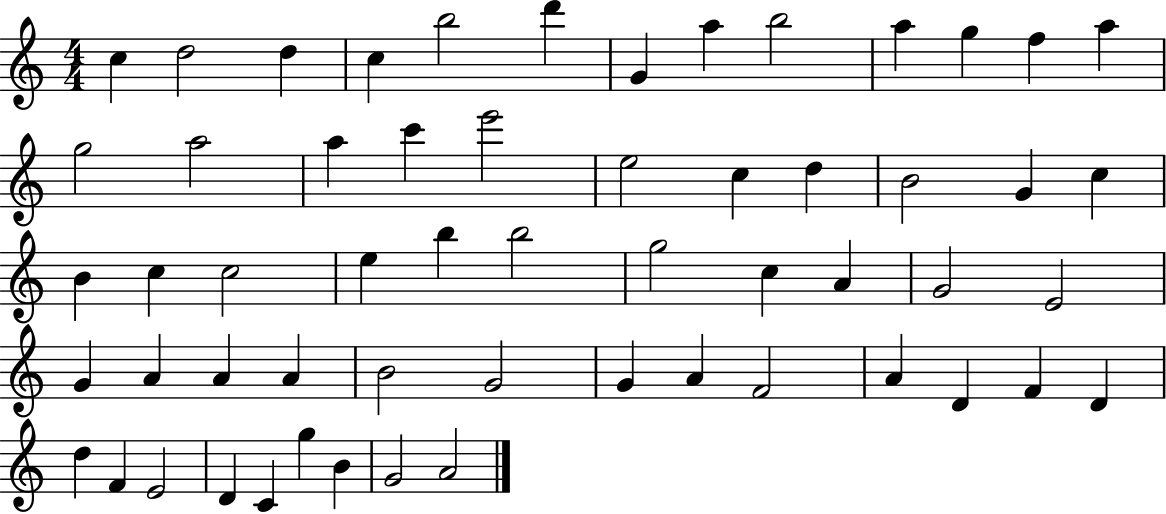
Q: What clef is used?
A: treble